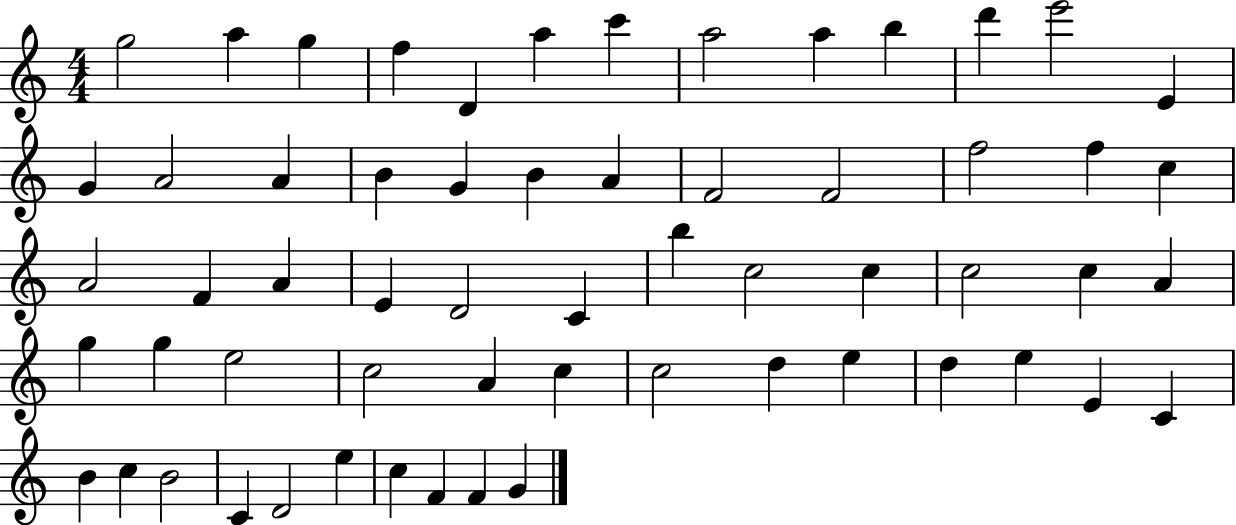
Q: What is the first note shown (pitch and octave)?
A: G5